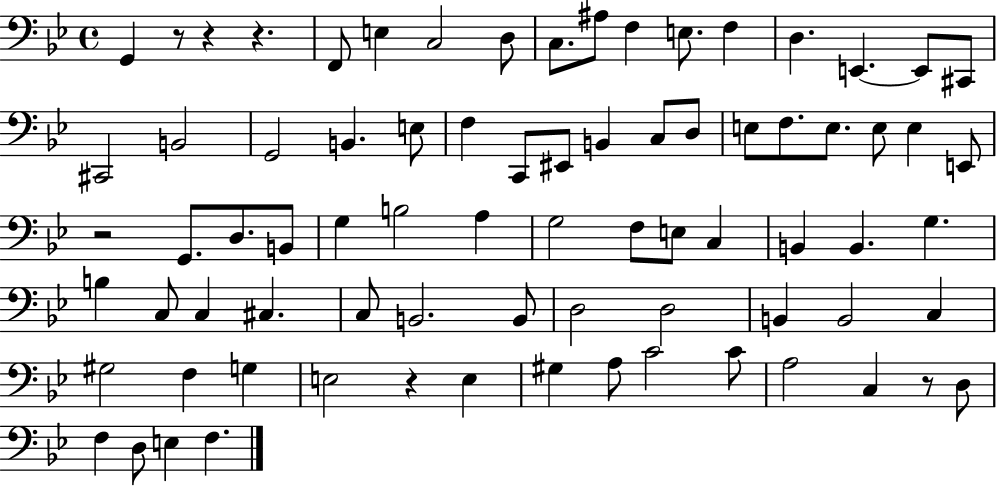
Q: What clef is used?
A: bass